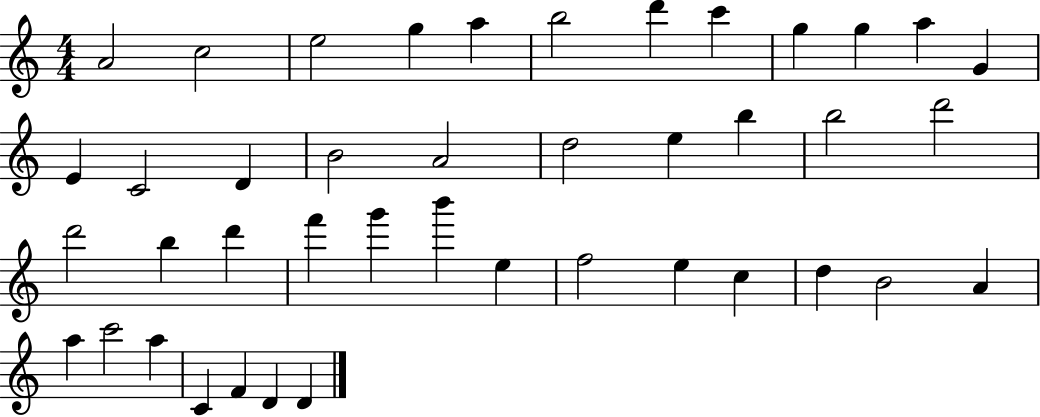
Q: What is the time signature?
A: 4/4